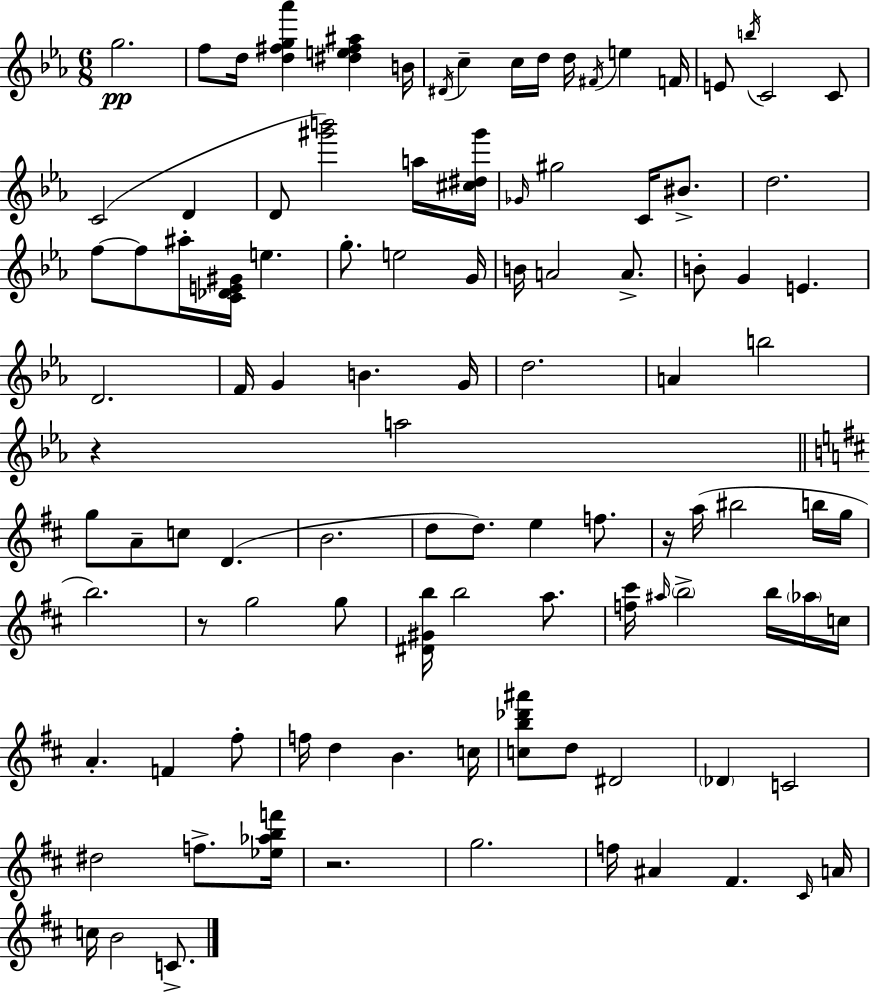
G5/h. F5/e D5/s [D5,F#5,G5,Ab6]/q [D#5,E5,F#5,A#5]/q B4/s {D#4/s} C5/q C5/s D5/s D5/s {F#4/s} E5/q F4/s E4/e {B5/s} C4/h C4/e C4/h D4/q D4/e [G#6,B6]/h A5/s [C#5,D#5,G#6]/s {Gb4/s} G#5/h C4/s B#4/e. D5/h. F5/e F5/e A#5/s [C4,Db4,E4,G#4]/s E5/q. G5/e. E5/h G4/s B4/s A4/h A4/e. B4/e G4/q E4/q. D4/h. F4/s G4/q B4/q. G4/s D5/h. A4/q B5/h R/q A5/h G5/e A4/e C5/e D4/q. B4/h. D5/e D5/e. E5/q F5/e. R/s A5/s B#5/h B5/s G5/s B5/h. R/e G5/h G5/e [D#4,G#4,B5]/s B5/h A5/e. [F5,C#6]/s {A#5/s} B5/h B5/s Ab5/s C5/s A4/q. F4/q F#5/e F5/s D5/q B4/q. C5/s [C5,B5,Db6,A#6]/e D5/e D#4/h Db4/q C4/h D#5/h F5/e. [Eb5,Ab5,B5,F6]/s R/h. G5/h. F5/s A#4/q F#4/q. {C#4/s} A4/s C5/s B4/h C4/e.